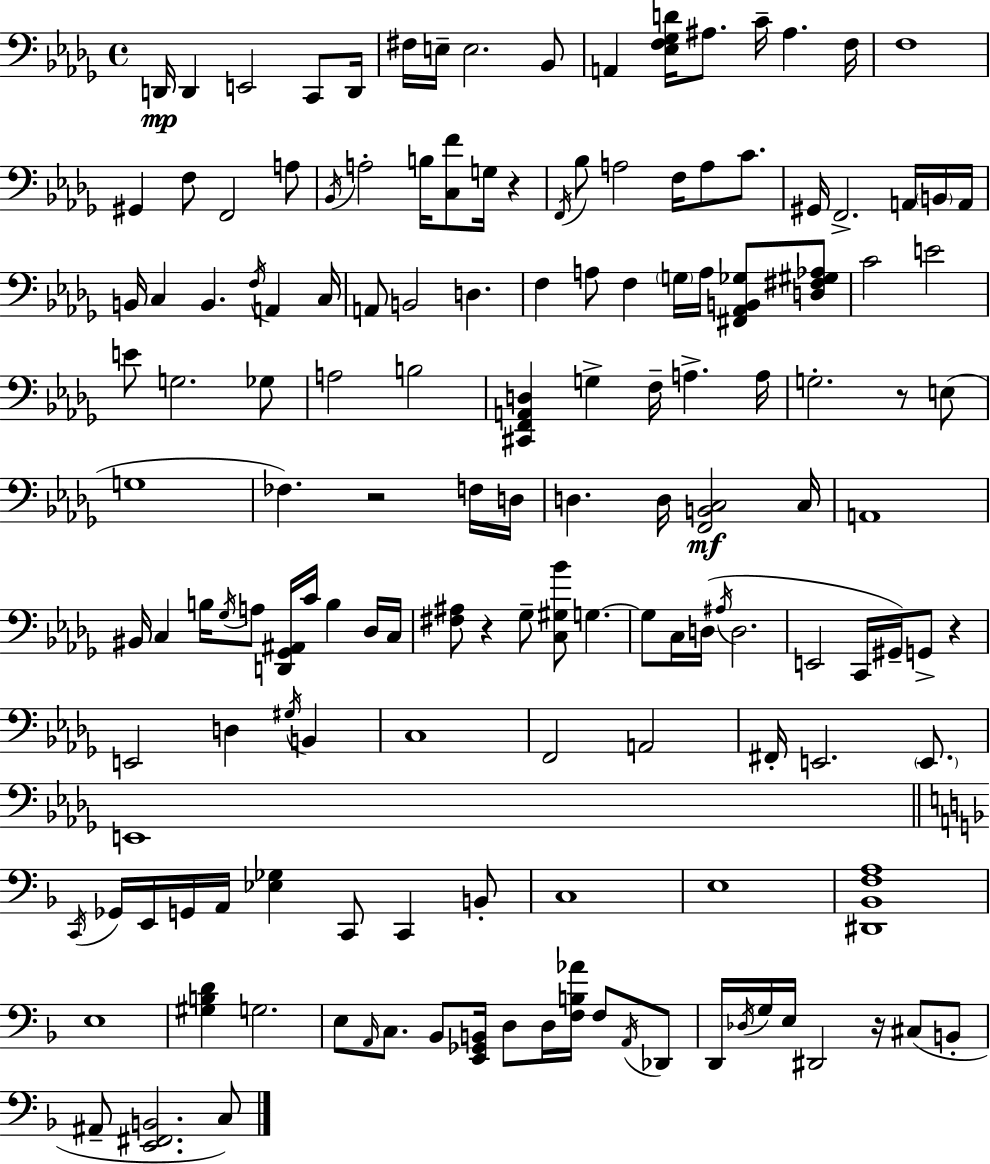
D2/s D2/q E2/h C2/e D2/s F#3/s E3/s E3/h. Bb2/e A2/q [Eb3,F3,Gb3,D4]/s A#3/e. C4/s A#3/q. F3/s F3/w G#2/q F3/e F2/h A3/e {Bb2/s} A3/h B3/s [C3,F4]/e G3/s R/q {F2/s} Bb3/e A3/h F3/s A3/e C4/e. G#2/s F2/h. A2/s B2/s A2/s B2/s C3/q B2/q. {F3/s} A2/q C3/s A2/e B2/h D3/q. F3/q A3/e F3/q G3/s A3/s [F#2,Ab2,B2,Gb3]/e [D3,F#3,G#3,Ab3]/e C4/h E4/h E4/e G3/h. Gb3/e A3/h B3/h [C#2,F2,A2,D3]/q G3/q F3/s A3/q. A3/s G3/h. R/e E3/e G3/w Fb3/q. R/h F3/s D3/s D3/q. D3/s [F2,B2,C3]/h C3/s A2/w B#2/s C3/q B3/s {Gb3/s} A3/e [D2,Gb2,A#2]/s C4/s B3/q Db3/s C3/s [F#3,A#3]/e R/q Gb3/e [C3,G#3,Bb4]/e G3/q. G3/e C3/s D3/s {A#3/s} D3/h. E2/h C2/s G#2/s G2/e R/q E2/h D3/q {G#3/s} B2/q C3/w F2/h A2/h F#2/s E2/h. E2/e. E2/w {C2/s} Gb2/s E2/s G2/s A2/s [Eb3,Gb3]/q C2/e C2/q B2/e C3/w E3/w [D#2,Bb2,F3,A3]/w E3/w [G#3,B3,D4]/q G3/h. E3/e {A2/s} C3/e. Bb2/e [E2,Gb2,B2]/s D3/e D3/s [F3,B3,Ab4]/s F3/e {A2/s} Db2/e D2/s {Db3/s} G3/s E3/s D#2/h R/s C#3/e B2/e A#2/e [E2,F#2,B2]/h. C3/e